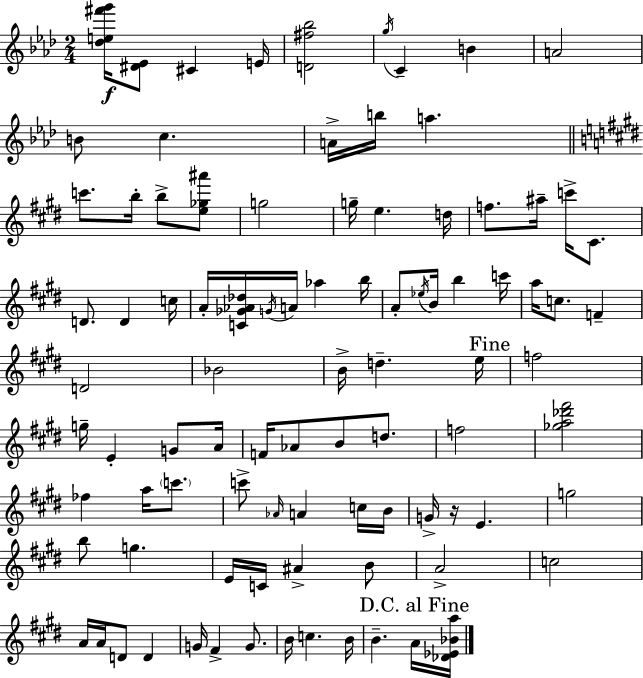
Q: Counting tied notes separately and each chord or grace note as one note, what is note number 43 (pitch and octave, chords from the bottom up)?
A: F4